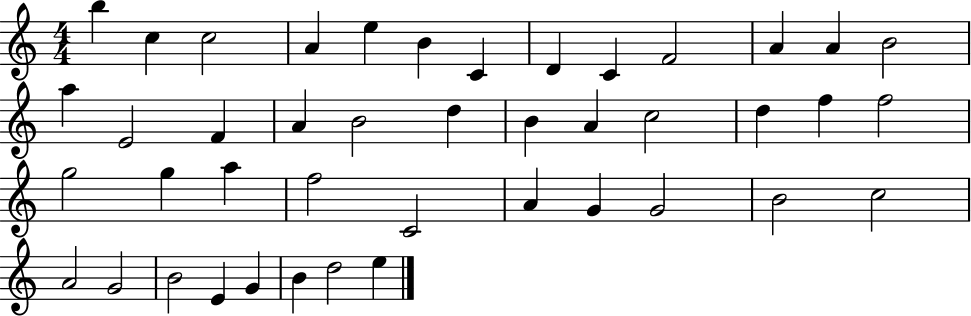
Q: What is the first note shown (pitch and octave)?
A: B5